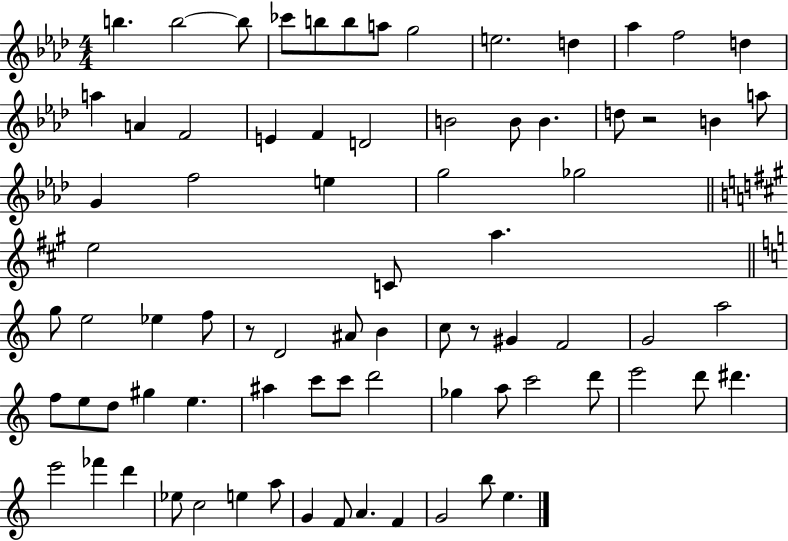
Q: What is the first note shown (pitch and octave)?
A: B5